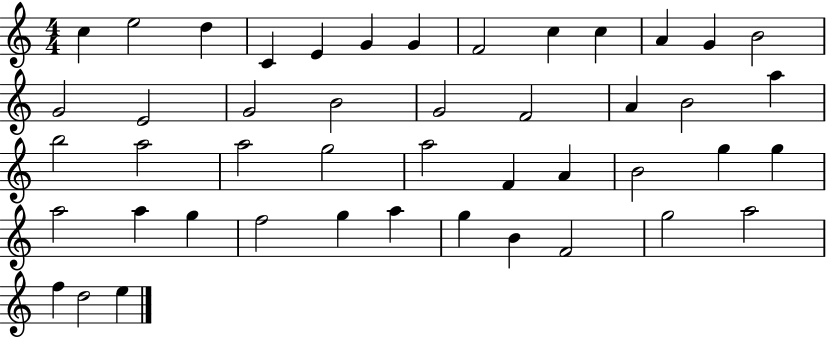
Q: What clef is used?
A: treble